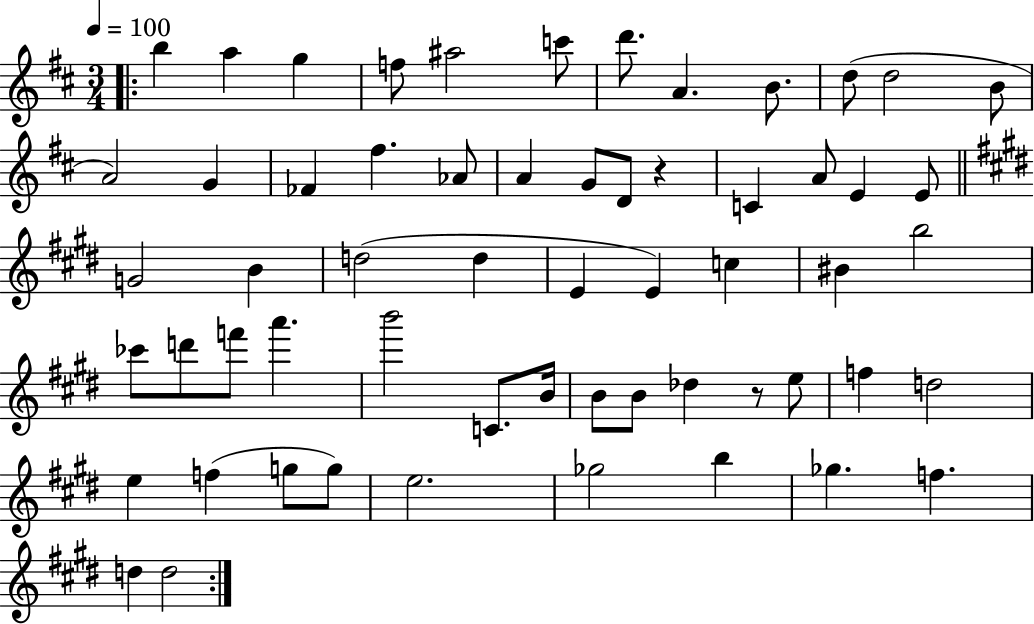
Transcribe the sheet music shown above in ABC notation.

X:1
T:
M:3/4
L:1/8
Q:1/4=100
K:D
|: b2 a2 g2 | =f ^a4 =c' | d'3/2 A3 B3/2 | (d d4 B |
A4) G2 | _F2 ^f3 _A | A2 G D z2 | =C2 A E2 E ||
K:E
=G4 B2 | (=d4 =d2 | E2 E2) =c2 | ^B2 =b4 |
_c' =d' =f' a'3 | b'4 =C3/2 B/2 | B B _d2 z e | =f2 =d4 |
e2 (=f2 =g =g) | e6 | _g4 b2 | _g3 =f3 |
=d2 =d4 :|